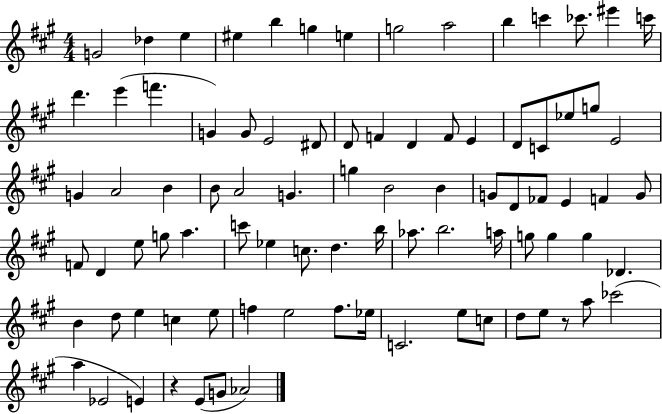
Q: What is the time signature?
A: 4/4